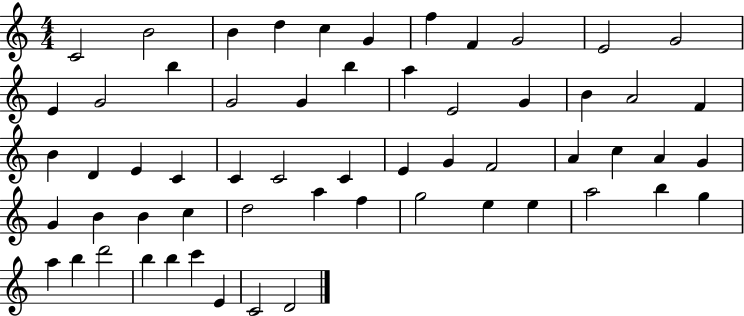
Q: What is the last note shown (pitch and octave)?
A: D4